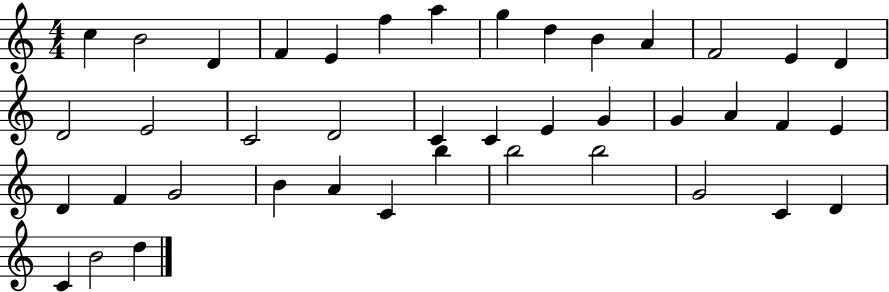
{
  \clef treble
  \numericTimeSignature
  \time 4/4
  \key c \major
  c''4 b'2 d'4 | f'4 e'4 f''4 a''4 | g''4 d''4 b'4 a'4 | f'2 e'4 d'4 | \break d'2 e'2 | c'2 d'2 | c'4 c'4 e'4 g'4 | g'4 a'4 f'4 e'4 | \break d'4 f'4 g'2 | b'4 a'4 c'4 b''4 | b''2 b''2 | g'2 c'4 d'4 | \break c'4 b'2 d''4 | \bar "|."
}